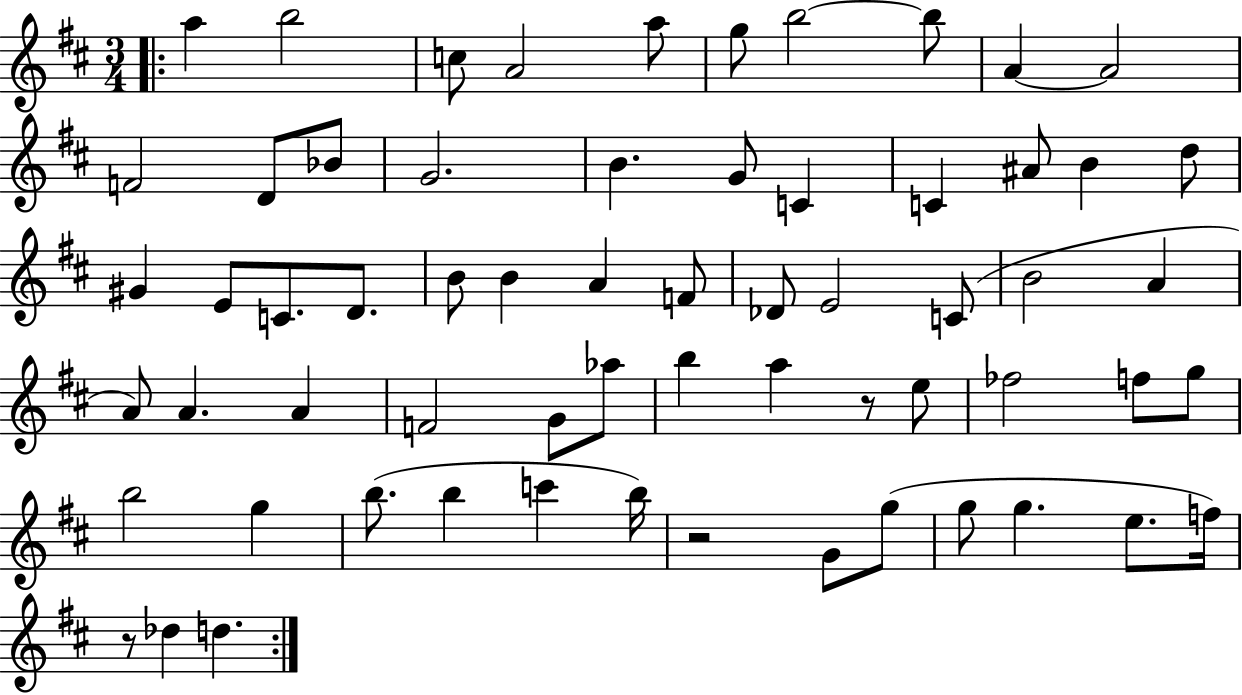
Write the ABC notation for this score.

X:1
T:
M:3/4
L:1/8
K:D
|: a2 b4 | =c A4 a | g b4- b | A2- A4 |
=F4 D _B | G6 | B3 G =C2 | =C2 ^A B2 d |
^G2 E =C3/2 D3/2 | B B2 A2 =F | _D E4 (=C | B4 A2 |
A) A3 A2 | =F4 G _a | b2 a2 z e | _f4 =f g |
b4 g2 | (b3/2 b2 =c'2 b/2) | z4 G (g | g g3 e3/2 =f/2) |
z _d2 =d3 :|